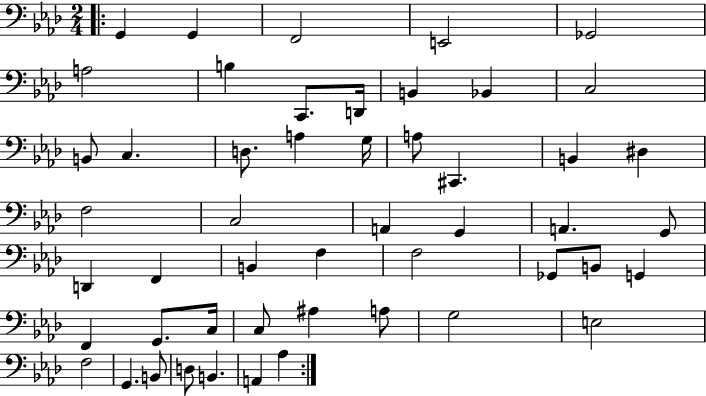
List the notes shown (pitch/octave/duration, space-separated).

G2/q G2/q F2/h E2/h Gb2/h A3/h B3/q C2/e. D2/s B2/q Bb2/q C3/h B2/e C3/q. D3/e. A3/q G3/s A3/e C#2/q. B2/q D#3/q F3/h C3/h A2/q G2/q A2/q. G2/e D2/q F2/q B2/q F3/q F3/h Gb2/e B2/e G2/q F2/q G2/e. C3/s C3/e A#3/q A3/e G3/h E3/h F3/h G2/q. B2/e D3/e B2/q. A2/q Ab3/q